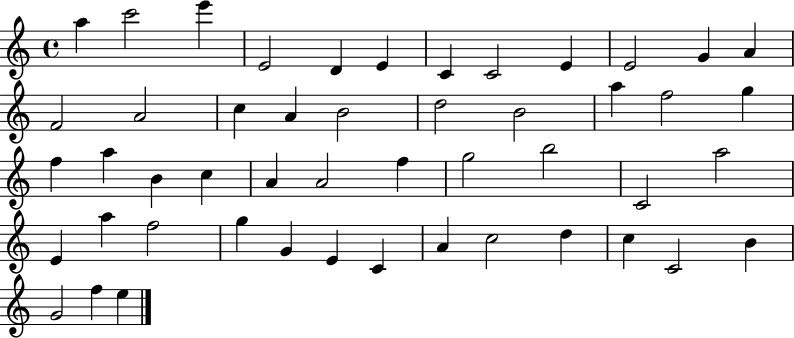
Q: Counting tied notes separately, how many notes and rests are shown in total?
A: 49